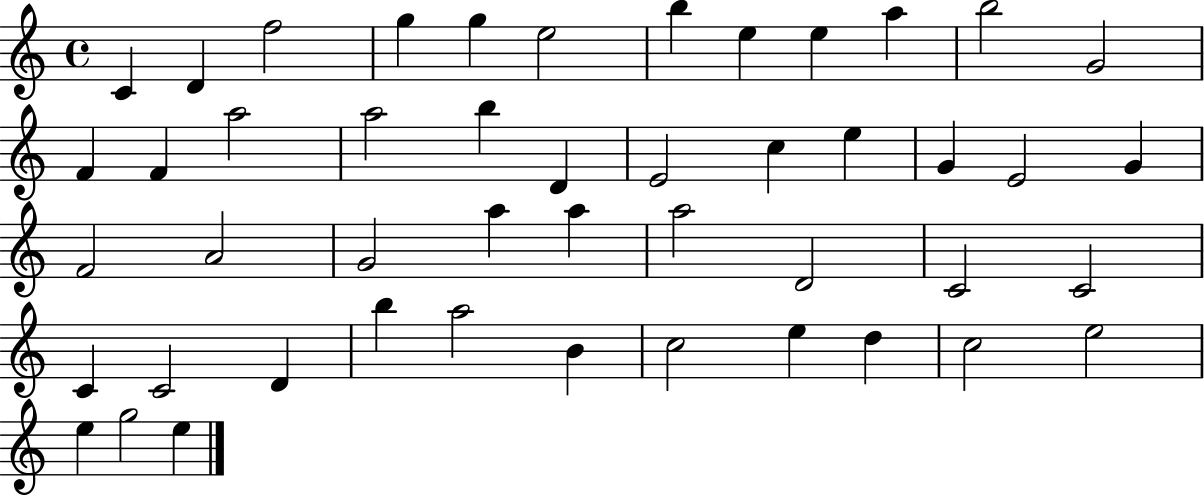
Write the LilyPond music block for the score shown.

{
  \clef treble
  \time 4/4
  \defaultTimeSignature
  \key c \major
  c'4 d'4 f''2 | g''4 g''4 e''2 | b''4 e''4 e''4 a''4 | b''2 g'2 | \break f'4 f'4 a''2 | a''2 b''4 d'4 | e'2 c''4 e''4 | g'4 e'2 g'4 | \break f'2 a'2 | g'2 a''4 a''4 | a''2 d'2 | c'2 c'2 | \break c'4 c'2 d'4 | b''4 a''2 b'4 | c''2 e''4 d''4 | c''2 e''2 | \break e''4 g''2 e''4 | \bar "|."
}